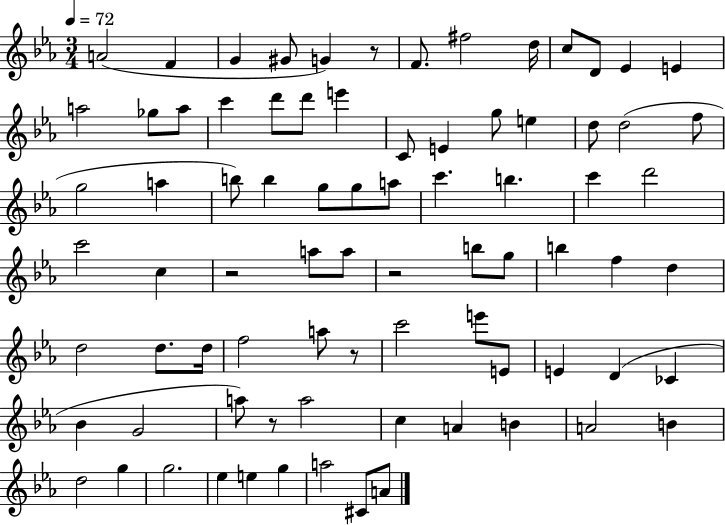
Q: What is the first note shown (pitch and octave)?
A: A4